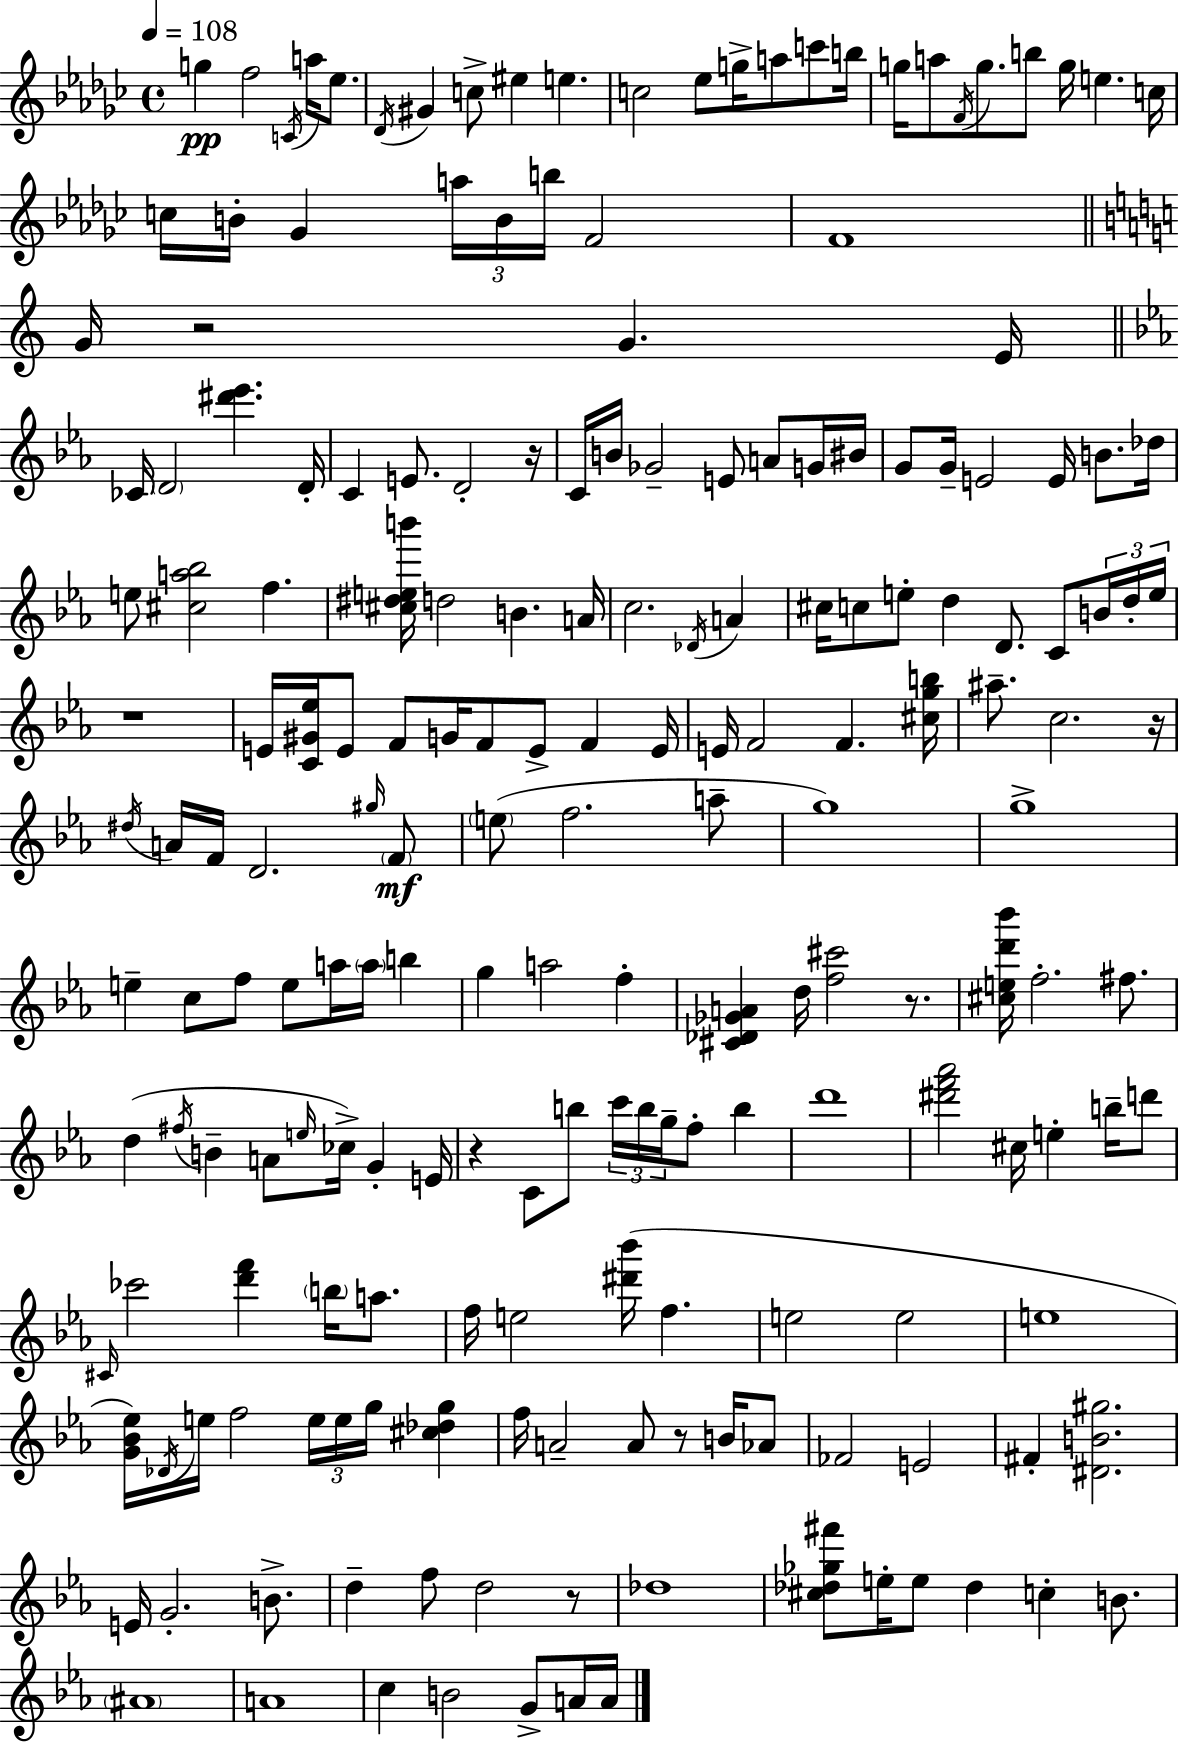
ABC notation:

X:1
T:
M:C
L:1/8
Q:1/4=108
K:Ebm
!pp!=g2 f4 {/=C/2} =a/2 e3/2 | {/D/2} ^G2 !accent!=c ^e2 =e3 | =c4 e !accent!=g/2 =a =c' =b/2 | =g/2 =a {/F/2} =g3/2 =b =g/2 =e3 =c/2 |
=c/2 .=B/2 G2 (3=a/2 =B/2 =b/2 F4 | F8 ||
K:C
G/2 z4 G3 E/2 ||
K:Eb
_C/2 D4 [^d'e']3 .=D/2 | C2 =E3/2 .D4 z/2 | C/2 =B/2 !tenuto!_G4 =E =A =G/2 ^B/2 | G !tenuto!G/2 =E4 =E/2 =B3/2 _d/2 |
=e [^c=ab]4 f3 | [^c^d=e=b']/2 =d4 =B3 =A/2 | c6 {/_D/2} =A2 | ^c/2 =c .=e d2 D3/2 =C (3=B/2 .d/2 =e/2 |
z8 | =E/2 [C^G_e]/2 =E F =G/2 F !accent!=E F2 =E/2 | =E/2 F4 F3 [^cg=b]/2 | !tenuto!^a3/2 c6 z/2 |
{/^d/2} =A/2 F/2 =D6 {^g/2} !mf!F | (=e f6 !tenuto!=a | g8) | !accent!g8 |
!tenuto!=e2 c f =e =a/2 =a/2 =b2 | g2 =a4 .f2 | [^C_D_G=A]2 =d/2 [f^c']4 z3/2 | [^c=ed'b']/2 .f6 ^f3/2 |
(d2 {/^f/2} !tenuto!=B2 =A {=e/2} !accent!_c/2) .G2 =E/2 | z2 C =b (3c'/2 =b/2 !tenuto!g/2 .f =b2 | d'8 | [^d'f'a']4 ^c/2 .=e2 !tenuto!=b/2 =d' |
{^C/2} _c'4 [d'f']2 =b/2 =a3/2 | f/2 =e4 ([^d'b']/2 f3 | =e4 =e4 | =e8 |
[GBe]/2) {/_D/2} =e/2 f4 (3=e/2 =e/2 g/2 [^c_dg]2 | f/2 !tenuto!=A4 =A z =B/2 _A | _F4 =E4 | .^F2 [^D=B^g]6 |
=E/2 .G6 !accent!=B3/2 | !tenuto!d2 f d4 z | _d8 | [^c_d_g^f'] .=e/2 =e _d2 .=c2 =B3/2 |
^A8 | =A8 | c2 =B4 !accent!G =A/2 =A/2 |]